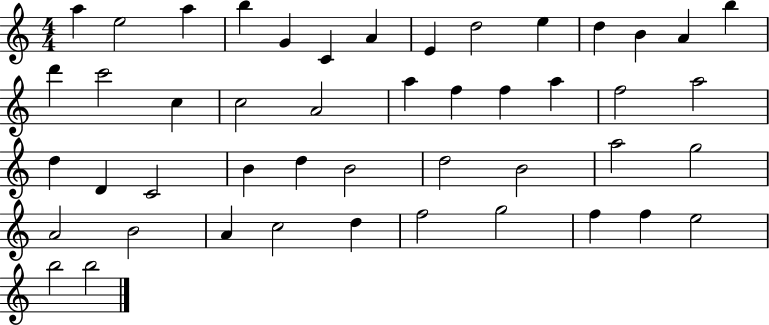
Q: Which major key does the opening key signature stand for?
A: C major